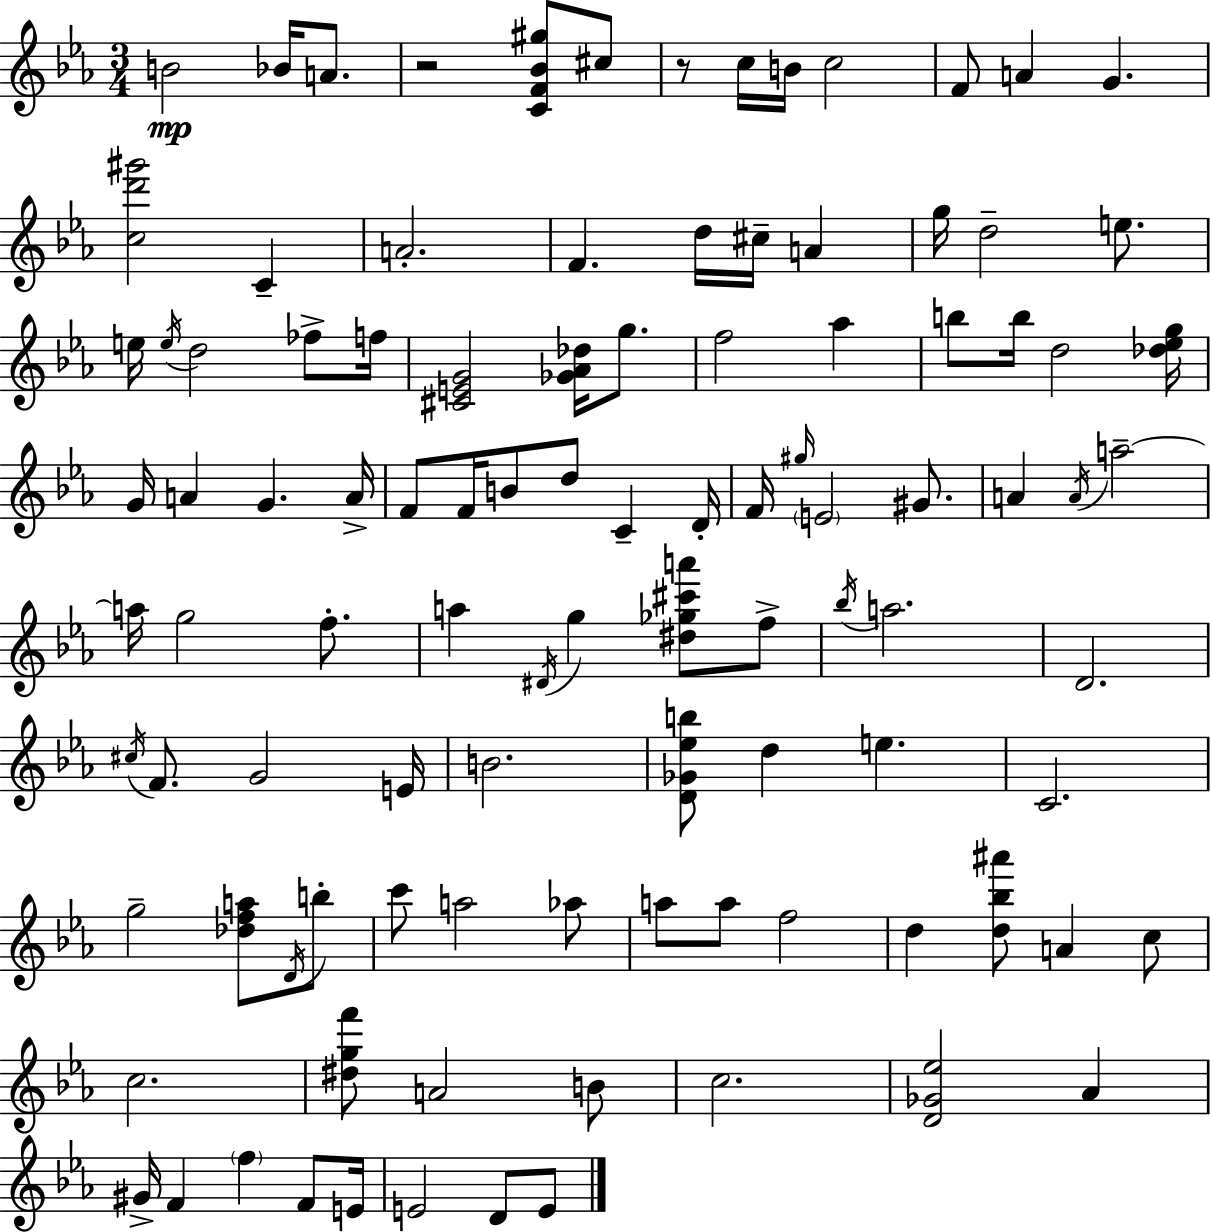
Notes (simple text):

B4/h Bb4/s A4/e. R/h [C4,F4,Bb4,G#5]/e C#5/e R/e C5/s B4/s C5/h F4/e A4/q G4/q. [C5,D6,G#6]/h C4/q A4/h. F4/q. D5/s C#5/s A4/q G5/s D5/h E5/e. E5/s {E5/s} D5/h Fb5/e F5/s [C#4,E4,G4]/h [Gb4,Ab4,Db5]/s G5/e. F5/h Ab5/q B5/e B5/s D5/h [Db5,Eb5,G5]/s G4/s A4/q G4/q. A4/s F4/e F4/s B4/e D5/e C4/q D4/s F4/s {G#5/s} E4/h G#4/e. A4/q {A4/s} A5/h A5/s G5/h F5/e. A5/q {D#4/s} G5/q [D#5,Gb5,C#6,A6]/e F5/e {Bb5/s} A5/h. D4/h. {C#5/s} F4/e. G4/h E4/s B4/h. [D4,Gb4,Eb5,B5]/e D5/q E5/q. C4/h. G5/h [Db5,F5,A5]/e {D4/s} B5/e C6/e A5/h Ab5/e A5/e A5/e F5/h D5/q [D5,Bb5,A#6]/e A4/q C5/e C5/h. [D#5,G5,F6]/e A4/h B4/e C5/h. [D4,Gb4,Eb5]/h Ab4/q G#4/s F4/q F5/q F4/e E4/s E4/h D4/e E4/e